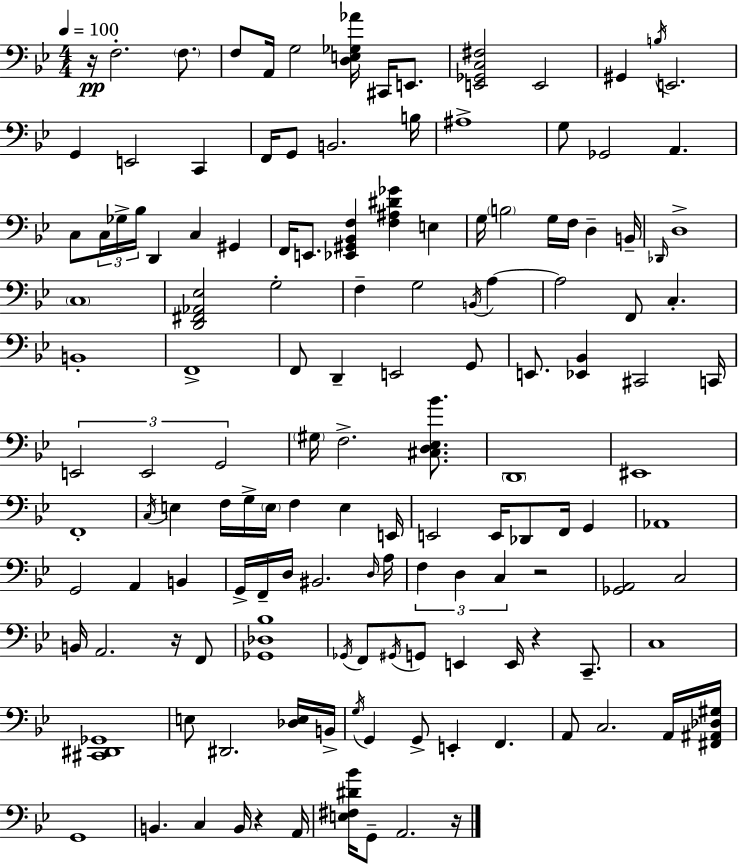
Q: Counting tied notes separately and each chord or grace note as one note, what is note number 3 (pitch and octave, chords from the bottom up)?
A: F3